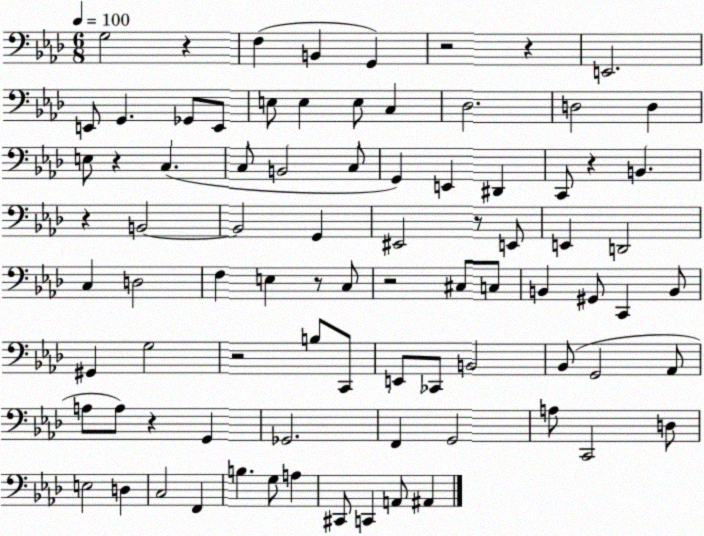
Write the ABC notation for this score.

X:1
T:
M:6/8
L:1/8
Q:1/4=100
K:Ab clef=bass
G,4 z2 | (F,2 =B,,2 G,,2) | z4 z2 | =E,,6 |
=E,, G,,3 _G,, =E,, | =E, =E,2 =E, C,2 | D,6 | =D,4 =D,2 |
=E, z2 (C,3 | C, =B,,4 C, | G,,2) =E,,2 ^D,,2 | C,, z2 =B,,3 |
z2 =B,,4- | =B,,4 G,,2 | ^E,,4 z =E,, | =E,,2 =D,,4 |
C,2 =D,4 | F,2 =E,2 z C, | z4 ^C, =C, | =B,,2 ^G,, C,,2 =B,, |
^G,,2 =G,4 | z4 =B, C,, | =E,, _C,, =B,,4 | (B,, G,,4 A,, |
=A, =A,) z2 G,,2 | _G,,6 | F,,2 G,,4 | =A, C,,4 =D, |
=E,4 =D,2 | C,4 F,,2 | =B,3 G, =A,2 | ^C,, =C,,2 =A,, ^A,,2 |]